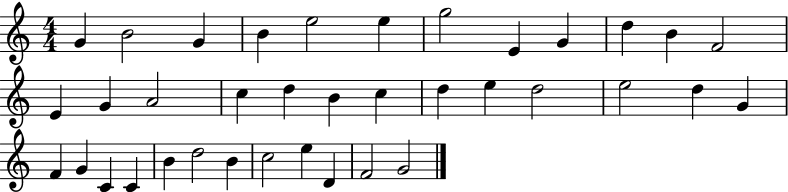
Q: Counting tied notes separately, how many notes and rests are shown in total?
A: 37